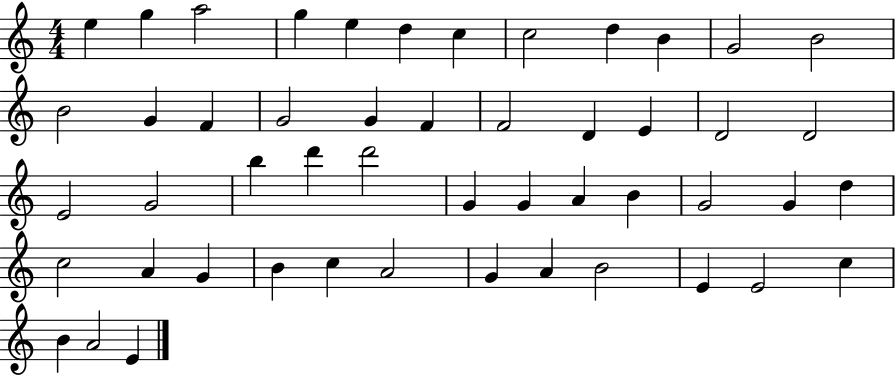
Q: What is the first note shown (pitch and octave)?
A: E5